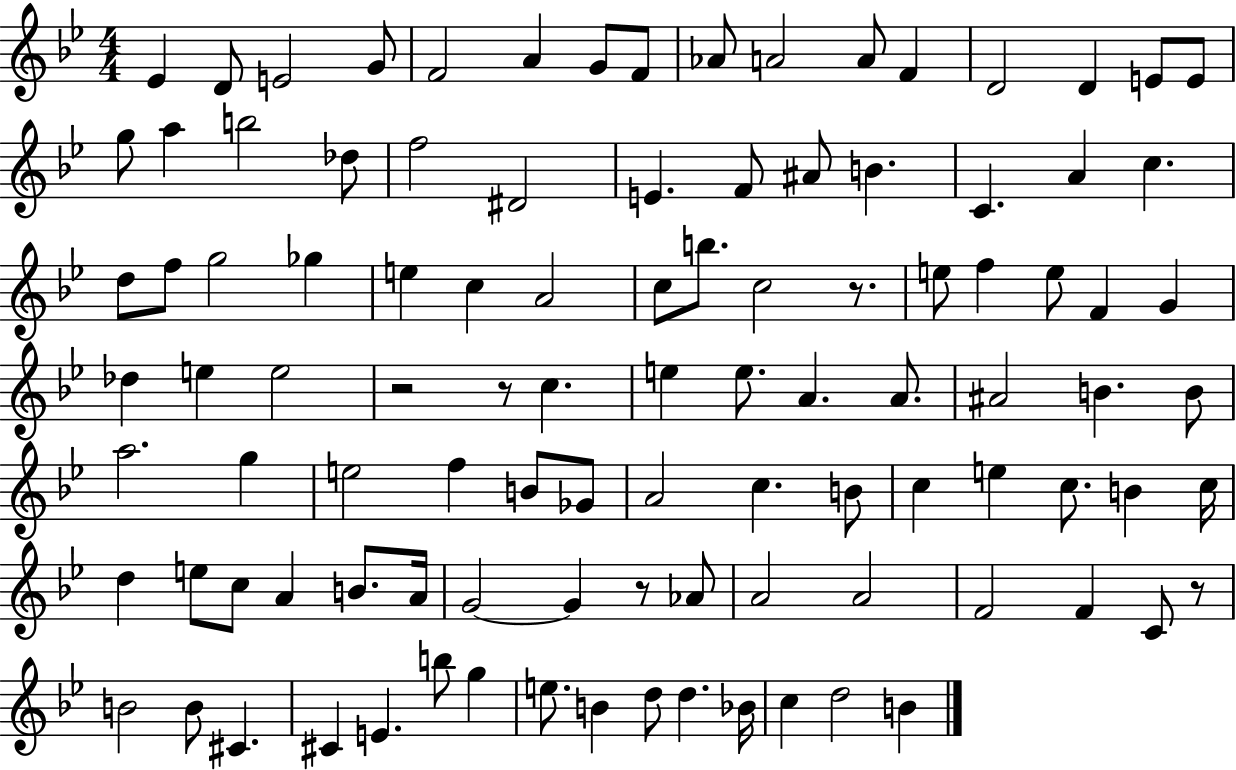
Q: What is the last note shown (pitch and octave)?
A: B4